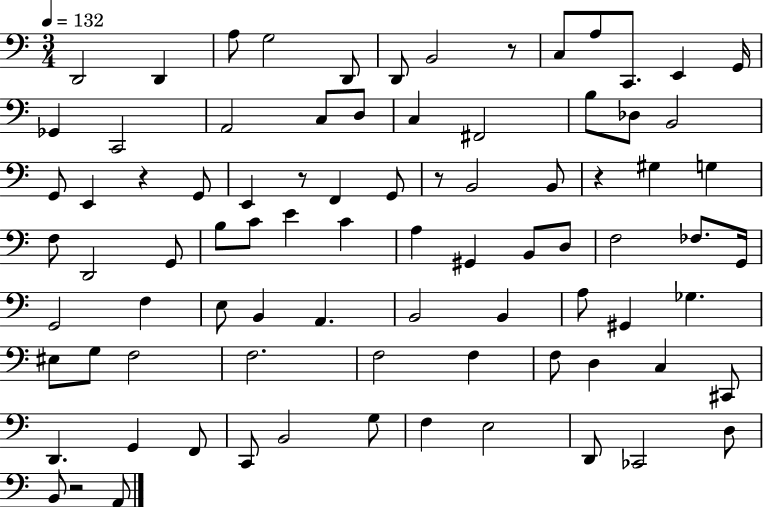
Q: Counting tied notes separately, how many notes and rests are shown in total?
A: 85